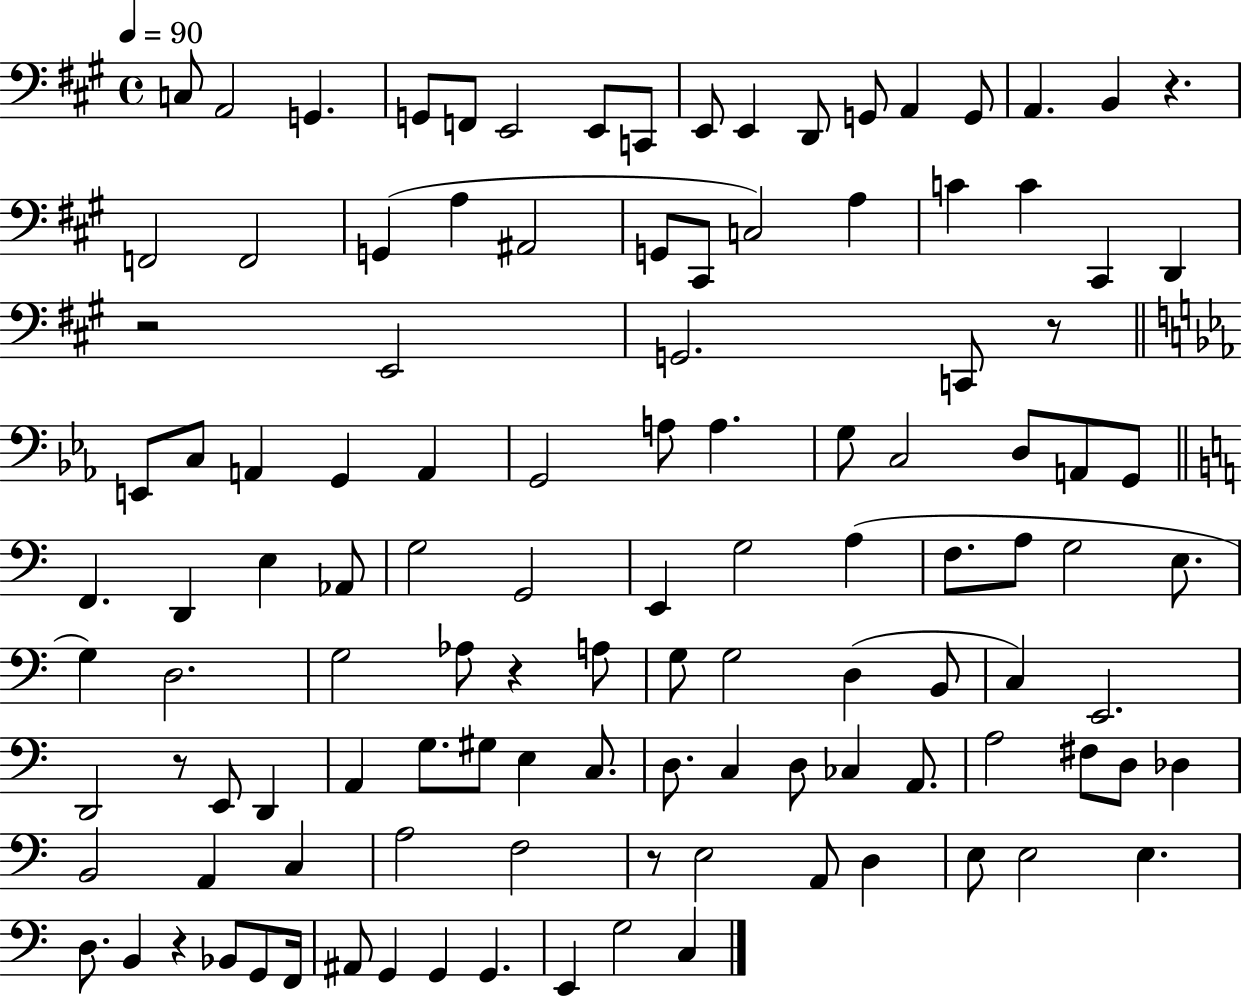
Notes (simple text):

C3/e A2/h G2/q. G2/e F2/e E2/h E2/e C2/e E2/e E2/q D2/e G2/e A2/q G2/e A2/q. B2/q R/q. F2/h F2/h G2/q A3/q A#2/h G2/e C#2/e C3/h A3/q C4/q C4/q C#2/q D2/q R/h E2/h G2/h. C2/e R/e E2/e C3/e A2/q G2/q A2/q G2/h A3/e A3/q. G3/e C3/h D3/e A2/e G2/e F2/q. D2/q E3/q Ab2/e G3/h G2/h E2/q G3/h A3/q F3/e. A3/e G3/h E3/e. G3/q D3/h. G3/h Ab3/e R/q A3/e G3/e G3/h D3/q B2/e C3/q E2/h. D2/h R/e E2/e D2/q A2/q G3/e. G#3/e E3/q C3/e. D3/e. C3/q D3/e Cb3/q A2/e. A3/h F#3/e D3/e Db3/q B2/h A2/q C3/q A3/h F3/h R/e E3/h A2/e D3/q E3/e E3/h E3/q. D3/e. B2/q R/q Bb2/e G2/e F2/s A#2/e G2/q G2/q G2/q. E2/q G3/h C3/q